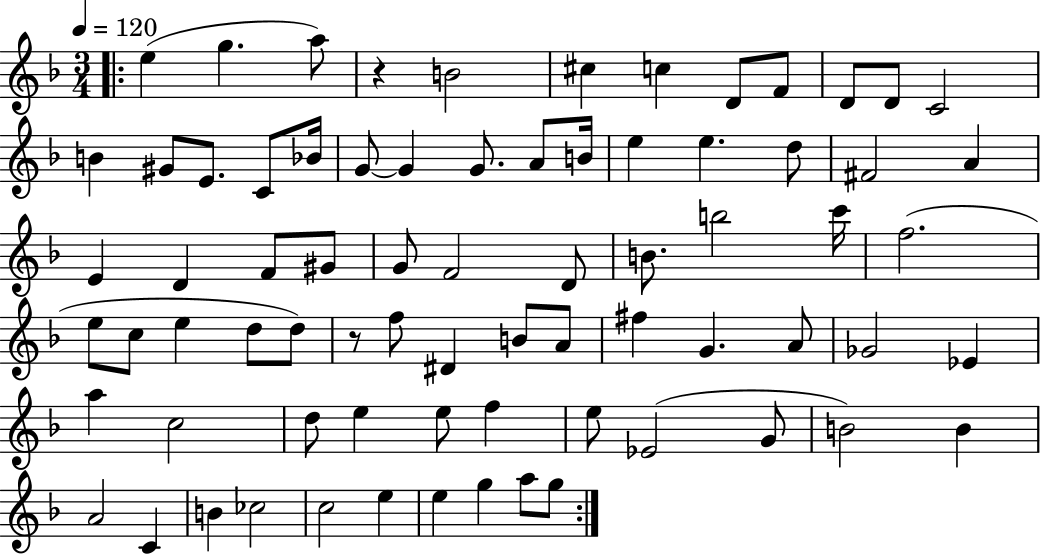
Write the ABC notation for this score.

X:1
T:
M:3/4
L:1/8
Q:1/4=120
K:F
|: (e2 g3 a) | z2 =B4 | ^c2 =c2 D F | D D C4 |
=B2 ^G E3/2 C _B/2 | G- G2 G3/2 A =B/2 | e2 e3 d | ^F4 A2 |
E2 D2 F ^G | G F4 D | =B3/2 =b4 c'/2 | (f6 |
e c e2 d d) | z f ^D2 =B A | ^f2 G3 A | _G4 _E2 |
a2 c4 | d e2 e f2 | e (_E4 G | =B4) =B2 |
A4 C2 | =B2 _c4 | c4 e2 | e2 g2 a g :|